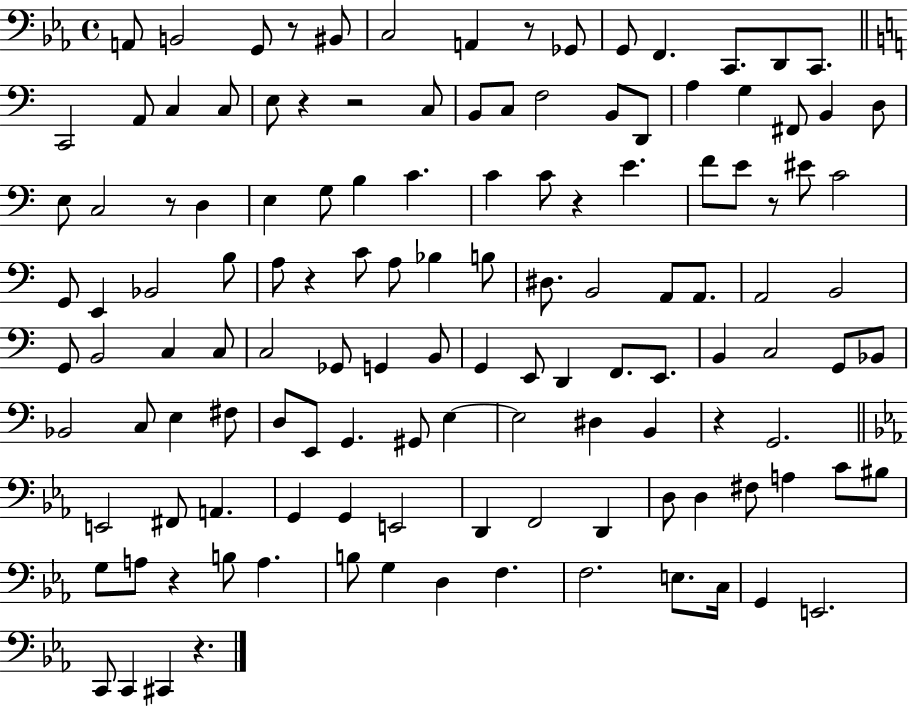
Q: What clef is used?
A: bass